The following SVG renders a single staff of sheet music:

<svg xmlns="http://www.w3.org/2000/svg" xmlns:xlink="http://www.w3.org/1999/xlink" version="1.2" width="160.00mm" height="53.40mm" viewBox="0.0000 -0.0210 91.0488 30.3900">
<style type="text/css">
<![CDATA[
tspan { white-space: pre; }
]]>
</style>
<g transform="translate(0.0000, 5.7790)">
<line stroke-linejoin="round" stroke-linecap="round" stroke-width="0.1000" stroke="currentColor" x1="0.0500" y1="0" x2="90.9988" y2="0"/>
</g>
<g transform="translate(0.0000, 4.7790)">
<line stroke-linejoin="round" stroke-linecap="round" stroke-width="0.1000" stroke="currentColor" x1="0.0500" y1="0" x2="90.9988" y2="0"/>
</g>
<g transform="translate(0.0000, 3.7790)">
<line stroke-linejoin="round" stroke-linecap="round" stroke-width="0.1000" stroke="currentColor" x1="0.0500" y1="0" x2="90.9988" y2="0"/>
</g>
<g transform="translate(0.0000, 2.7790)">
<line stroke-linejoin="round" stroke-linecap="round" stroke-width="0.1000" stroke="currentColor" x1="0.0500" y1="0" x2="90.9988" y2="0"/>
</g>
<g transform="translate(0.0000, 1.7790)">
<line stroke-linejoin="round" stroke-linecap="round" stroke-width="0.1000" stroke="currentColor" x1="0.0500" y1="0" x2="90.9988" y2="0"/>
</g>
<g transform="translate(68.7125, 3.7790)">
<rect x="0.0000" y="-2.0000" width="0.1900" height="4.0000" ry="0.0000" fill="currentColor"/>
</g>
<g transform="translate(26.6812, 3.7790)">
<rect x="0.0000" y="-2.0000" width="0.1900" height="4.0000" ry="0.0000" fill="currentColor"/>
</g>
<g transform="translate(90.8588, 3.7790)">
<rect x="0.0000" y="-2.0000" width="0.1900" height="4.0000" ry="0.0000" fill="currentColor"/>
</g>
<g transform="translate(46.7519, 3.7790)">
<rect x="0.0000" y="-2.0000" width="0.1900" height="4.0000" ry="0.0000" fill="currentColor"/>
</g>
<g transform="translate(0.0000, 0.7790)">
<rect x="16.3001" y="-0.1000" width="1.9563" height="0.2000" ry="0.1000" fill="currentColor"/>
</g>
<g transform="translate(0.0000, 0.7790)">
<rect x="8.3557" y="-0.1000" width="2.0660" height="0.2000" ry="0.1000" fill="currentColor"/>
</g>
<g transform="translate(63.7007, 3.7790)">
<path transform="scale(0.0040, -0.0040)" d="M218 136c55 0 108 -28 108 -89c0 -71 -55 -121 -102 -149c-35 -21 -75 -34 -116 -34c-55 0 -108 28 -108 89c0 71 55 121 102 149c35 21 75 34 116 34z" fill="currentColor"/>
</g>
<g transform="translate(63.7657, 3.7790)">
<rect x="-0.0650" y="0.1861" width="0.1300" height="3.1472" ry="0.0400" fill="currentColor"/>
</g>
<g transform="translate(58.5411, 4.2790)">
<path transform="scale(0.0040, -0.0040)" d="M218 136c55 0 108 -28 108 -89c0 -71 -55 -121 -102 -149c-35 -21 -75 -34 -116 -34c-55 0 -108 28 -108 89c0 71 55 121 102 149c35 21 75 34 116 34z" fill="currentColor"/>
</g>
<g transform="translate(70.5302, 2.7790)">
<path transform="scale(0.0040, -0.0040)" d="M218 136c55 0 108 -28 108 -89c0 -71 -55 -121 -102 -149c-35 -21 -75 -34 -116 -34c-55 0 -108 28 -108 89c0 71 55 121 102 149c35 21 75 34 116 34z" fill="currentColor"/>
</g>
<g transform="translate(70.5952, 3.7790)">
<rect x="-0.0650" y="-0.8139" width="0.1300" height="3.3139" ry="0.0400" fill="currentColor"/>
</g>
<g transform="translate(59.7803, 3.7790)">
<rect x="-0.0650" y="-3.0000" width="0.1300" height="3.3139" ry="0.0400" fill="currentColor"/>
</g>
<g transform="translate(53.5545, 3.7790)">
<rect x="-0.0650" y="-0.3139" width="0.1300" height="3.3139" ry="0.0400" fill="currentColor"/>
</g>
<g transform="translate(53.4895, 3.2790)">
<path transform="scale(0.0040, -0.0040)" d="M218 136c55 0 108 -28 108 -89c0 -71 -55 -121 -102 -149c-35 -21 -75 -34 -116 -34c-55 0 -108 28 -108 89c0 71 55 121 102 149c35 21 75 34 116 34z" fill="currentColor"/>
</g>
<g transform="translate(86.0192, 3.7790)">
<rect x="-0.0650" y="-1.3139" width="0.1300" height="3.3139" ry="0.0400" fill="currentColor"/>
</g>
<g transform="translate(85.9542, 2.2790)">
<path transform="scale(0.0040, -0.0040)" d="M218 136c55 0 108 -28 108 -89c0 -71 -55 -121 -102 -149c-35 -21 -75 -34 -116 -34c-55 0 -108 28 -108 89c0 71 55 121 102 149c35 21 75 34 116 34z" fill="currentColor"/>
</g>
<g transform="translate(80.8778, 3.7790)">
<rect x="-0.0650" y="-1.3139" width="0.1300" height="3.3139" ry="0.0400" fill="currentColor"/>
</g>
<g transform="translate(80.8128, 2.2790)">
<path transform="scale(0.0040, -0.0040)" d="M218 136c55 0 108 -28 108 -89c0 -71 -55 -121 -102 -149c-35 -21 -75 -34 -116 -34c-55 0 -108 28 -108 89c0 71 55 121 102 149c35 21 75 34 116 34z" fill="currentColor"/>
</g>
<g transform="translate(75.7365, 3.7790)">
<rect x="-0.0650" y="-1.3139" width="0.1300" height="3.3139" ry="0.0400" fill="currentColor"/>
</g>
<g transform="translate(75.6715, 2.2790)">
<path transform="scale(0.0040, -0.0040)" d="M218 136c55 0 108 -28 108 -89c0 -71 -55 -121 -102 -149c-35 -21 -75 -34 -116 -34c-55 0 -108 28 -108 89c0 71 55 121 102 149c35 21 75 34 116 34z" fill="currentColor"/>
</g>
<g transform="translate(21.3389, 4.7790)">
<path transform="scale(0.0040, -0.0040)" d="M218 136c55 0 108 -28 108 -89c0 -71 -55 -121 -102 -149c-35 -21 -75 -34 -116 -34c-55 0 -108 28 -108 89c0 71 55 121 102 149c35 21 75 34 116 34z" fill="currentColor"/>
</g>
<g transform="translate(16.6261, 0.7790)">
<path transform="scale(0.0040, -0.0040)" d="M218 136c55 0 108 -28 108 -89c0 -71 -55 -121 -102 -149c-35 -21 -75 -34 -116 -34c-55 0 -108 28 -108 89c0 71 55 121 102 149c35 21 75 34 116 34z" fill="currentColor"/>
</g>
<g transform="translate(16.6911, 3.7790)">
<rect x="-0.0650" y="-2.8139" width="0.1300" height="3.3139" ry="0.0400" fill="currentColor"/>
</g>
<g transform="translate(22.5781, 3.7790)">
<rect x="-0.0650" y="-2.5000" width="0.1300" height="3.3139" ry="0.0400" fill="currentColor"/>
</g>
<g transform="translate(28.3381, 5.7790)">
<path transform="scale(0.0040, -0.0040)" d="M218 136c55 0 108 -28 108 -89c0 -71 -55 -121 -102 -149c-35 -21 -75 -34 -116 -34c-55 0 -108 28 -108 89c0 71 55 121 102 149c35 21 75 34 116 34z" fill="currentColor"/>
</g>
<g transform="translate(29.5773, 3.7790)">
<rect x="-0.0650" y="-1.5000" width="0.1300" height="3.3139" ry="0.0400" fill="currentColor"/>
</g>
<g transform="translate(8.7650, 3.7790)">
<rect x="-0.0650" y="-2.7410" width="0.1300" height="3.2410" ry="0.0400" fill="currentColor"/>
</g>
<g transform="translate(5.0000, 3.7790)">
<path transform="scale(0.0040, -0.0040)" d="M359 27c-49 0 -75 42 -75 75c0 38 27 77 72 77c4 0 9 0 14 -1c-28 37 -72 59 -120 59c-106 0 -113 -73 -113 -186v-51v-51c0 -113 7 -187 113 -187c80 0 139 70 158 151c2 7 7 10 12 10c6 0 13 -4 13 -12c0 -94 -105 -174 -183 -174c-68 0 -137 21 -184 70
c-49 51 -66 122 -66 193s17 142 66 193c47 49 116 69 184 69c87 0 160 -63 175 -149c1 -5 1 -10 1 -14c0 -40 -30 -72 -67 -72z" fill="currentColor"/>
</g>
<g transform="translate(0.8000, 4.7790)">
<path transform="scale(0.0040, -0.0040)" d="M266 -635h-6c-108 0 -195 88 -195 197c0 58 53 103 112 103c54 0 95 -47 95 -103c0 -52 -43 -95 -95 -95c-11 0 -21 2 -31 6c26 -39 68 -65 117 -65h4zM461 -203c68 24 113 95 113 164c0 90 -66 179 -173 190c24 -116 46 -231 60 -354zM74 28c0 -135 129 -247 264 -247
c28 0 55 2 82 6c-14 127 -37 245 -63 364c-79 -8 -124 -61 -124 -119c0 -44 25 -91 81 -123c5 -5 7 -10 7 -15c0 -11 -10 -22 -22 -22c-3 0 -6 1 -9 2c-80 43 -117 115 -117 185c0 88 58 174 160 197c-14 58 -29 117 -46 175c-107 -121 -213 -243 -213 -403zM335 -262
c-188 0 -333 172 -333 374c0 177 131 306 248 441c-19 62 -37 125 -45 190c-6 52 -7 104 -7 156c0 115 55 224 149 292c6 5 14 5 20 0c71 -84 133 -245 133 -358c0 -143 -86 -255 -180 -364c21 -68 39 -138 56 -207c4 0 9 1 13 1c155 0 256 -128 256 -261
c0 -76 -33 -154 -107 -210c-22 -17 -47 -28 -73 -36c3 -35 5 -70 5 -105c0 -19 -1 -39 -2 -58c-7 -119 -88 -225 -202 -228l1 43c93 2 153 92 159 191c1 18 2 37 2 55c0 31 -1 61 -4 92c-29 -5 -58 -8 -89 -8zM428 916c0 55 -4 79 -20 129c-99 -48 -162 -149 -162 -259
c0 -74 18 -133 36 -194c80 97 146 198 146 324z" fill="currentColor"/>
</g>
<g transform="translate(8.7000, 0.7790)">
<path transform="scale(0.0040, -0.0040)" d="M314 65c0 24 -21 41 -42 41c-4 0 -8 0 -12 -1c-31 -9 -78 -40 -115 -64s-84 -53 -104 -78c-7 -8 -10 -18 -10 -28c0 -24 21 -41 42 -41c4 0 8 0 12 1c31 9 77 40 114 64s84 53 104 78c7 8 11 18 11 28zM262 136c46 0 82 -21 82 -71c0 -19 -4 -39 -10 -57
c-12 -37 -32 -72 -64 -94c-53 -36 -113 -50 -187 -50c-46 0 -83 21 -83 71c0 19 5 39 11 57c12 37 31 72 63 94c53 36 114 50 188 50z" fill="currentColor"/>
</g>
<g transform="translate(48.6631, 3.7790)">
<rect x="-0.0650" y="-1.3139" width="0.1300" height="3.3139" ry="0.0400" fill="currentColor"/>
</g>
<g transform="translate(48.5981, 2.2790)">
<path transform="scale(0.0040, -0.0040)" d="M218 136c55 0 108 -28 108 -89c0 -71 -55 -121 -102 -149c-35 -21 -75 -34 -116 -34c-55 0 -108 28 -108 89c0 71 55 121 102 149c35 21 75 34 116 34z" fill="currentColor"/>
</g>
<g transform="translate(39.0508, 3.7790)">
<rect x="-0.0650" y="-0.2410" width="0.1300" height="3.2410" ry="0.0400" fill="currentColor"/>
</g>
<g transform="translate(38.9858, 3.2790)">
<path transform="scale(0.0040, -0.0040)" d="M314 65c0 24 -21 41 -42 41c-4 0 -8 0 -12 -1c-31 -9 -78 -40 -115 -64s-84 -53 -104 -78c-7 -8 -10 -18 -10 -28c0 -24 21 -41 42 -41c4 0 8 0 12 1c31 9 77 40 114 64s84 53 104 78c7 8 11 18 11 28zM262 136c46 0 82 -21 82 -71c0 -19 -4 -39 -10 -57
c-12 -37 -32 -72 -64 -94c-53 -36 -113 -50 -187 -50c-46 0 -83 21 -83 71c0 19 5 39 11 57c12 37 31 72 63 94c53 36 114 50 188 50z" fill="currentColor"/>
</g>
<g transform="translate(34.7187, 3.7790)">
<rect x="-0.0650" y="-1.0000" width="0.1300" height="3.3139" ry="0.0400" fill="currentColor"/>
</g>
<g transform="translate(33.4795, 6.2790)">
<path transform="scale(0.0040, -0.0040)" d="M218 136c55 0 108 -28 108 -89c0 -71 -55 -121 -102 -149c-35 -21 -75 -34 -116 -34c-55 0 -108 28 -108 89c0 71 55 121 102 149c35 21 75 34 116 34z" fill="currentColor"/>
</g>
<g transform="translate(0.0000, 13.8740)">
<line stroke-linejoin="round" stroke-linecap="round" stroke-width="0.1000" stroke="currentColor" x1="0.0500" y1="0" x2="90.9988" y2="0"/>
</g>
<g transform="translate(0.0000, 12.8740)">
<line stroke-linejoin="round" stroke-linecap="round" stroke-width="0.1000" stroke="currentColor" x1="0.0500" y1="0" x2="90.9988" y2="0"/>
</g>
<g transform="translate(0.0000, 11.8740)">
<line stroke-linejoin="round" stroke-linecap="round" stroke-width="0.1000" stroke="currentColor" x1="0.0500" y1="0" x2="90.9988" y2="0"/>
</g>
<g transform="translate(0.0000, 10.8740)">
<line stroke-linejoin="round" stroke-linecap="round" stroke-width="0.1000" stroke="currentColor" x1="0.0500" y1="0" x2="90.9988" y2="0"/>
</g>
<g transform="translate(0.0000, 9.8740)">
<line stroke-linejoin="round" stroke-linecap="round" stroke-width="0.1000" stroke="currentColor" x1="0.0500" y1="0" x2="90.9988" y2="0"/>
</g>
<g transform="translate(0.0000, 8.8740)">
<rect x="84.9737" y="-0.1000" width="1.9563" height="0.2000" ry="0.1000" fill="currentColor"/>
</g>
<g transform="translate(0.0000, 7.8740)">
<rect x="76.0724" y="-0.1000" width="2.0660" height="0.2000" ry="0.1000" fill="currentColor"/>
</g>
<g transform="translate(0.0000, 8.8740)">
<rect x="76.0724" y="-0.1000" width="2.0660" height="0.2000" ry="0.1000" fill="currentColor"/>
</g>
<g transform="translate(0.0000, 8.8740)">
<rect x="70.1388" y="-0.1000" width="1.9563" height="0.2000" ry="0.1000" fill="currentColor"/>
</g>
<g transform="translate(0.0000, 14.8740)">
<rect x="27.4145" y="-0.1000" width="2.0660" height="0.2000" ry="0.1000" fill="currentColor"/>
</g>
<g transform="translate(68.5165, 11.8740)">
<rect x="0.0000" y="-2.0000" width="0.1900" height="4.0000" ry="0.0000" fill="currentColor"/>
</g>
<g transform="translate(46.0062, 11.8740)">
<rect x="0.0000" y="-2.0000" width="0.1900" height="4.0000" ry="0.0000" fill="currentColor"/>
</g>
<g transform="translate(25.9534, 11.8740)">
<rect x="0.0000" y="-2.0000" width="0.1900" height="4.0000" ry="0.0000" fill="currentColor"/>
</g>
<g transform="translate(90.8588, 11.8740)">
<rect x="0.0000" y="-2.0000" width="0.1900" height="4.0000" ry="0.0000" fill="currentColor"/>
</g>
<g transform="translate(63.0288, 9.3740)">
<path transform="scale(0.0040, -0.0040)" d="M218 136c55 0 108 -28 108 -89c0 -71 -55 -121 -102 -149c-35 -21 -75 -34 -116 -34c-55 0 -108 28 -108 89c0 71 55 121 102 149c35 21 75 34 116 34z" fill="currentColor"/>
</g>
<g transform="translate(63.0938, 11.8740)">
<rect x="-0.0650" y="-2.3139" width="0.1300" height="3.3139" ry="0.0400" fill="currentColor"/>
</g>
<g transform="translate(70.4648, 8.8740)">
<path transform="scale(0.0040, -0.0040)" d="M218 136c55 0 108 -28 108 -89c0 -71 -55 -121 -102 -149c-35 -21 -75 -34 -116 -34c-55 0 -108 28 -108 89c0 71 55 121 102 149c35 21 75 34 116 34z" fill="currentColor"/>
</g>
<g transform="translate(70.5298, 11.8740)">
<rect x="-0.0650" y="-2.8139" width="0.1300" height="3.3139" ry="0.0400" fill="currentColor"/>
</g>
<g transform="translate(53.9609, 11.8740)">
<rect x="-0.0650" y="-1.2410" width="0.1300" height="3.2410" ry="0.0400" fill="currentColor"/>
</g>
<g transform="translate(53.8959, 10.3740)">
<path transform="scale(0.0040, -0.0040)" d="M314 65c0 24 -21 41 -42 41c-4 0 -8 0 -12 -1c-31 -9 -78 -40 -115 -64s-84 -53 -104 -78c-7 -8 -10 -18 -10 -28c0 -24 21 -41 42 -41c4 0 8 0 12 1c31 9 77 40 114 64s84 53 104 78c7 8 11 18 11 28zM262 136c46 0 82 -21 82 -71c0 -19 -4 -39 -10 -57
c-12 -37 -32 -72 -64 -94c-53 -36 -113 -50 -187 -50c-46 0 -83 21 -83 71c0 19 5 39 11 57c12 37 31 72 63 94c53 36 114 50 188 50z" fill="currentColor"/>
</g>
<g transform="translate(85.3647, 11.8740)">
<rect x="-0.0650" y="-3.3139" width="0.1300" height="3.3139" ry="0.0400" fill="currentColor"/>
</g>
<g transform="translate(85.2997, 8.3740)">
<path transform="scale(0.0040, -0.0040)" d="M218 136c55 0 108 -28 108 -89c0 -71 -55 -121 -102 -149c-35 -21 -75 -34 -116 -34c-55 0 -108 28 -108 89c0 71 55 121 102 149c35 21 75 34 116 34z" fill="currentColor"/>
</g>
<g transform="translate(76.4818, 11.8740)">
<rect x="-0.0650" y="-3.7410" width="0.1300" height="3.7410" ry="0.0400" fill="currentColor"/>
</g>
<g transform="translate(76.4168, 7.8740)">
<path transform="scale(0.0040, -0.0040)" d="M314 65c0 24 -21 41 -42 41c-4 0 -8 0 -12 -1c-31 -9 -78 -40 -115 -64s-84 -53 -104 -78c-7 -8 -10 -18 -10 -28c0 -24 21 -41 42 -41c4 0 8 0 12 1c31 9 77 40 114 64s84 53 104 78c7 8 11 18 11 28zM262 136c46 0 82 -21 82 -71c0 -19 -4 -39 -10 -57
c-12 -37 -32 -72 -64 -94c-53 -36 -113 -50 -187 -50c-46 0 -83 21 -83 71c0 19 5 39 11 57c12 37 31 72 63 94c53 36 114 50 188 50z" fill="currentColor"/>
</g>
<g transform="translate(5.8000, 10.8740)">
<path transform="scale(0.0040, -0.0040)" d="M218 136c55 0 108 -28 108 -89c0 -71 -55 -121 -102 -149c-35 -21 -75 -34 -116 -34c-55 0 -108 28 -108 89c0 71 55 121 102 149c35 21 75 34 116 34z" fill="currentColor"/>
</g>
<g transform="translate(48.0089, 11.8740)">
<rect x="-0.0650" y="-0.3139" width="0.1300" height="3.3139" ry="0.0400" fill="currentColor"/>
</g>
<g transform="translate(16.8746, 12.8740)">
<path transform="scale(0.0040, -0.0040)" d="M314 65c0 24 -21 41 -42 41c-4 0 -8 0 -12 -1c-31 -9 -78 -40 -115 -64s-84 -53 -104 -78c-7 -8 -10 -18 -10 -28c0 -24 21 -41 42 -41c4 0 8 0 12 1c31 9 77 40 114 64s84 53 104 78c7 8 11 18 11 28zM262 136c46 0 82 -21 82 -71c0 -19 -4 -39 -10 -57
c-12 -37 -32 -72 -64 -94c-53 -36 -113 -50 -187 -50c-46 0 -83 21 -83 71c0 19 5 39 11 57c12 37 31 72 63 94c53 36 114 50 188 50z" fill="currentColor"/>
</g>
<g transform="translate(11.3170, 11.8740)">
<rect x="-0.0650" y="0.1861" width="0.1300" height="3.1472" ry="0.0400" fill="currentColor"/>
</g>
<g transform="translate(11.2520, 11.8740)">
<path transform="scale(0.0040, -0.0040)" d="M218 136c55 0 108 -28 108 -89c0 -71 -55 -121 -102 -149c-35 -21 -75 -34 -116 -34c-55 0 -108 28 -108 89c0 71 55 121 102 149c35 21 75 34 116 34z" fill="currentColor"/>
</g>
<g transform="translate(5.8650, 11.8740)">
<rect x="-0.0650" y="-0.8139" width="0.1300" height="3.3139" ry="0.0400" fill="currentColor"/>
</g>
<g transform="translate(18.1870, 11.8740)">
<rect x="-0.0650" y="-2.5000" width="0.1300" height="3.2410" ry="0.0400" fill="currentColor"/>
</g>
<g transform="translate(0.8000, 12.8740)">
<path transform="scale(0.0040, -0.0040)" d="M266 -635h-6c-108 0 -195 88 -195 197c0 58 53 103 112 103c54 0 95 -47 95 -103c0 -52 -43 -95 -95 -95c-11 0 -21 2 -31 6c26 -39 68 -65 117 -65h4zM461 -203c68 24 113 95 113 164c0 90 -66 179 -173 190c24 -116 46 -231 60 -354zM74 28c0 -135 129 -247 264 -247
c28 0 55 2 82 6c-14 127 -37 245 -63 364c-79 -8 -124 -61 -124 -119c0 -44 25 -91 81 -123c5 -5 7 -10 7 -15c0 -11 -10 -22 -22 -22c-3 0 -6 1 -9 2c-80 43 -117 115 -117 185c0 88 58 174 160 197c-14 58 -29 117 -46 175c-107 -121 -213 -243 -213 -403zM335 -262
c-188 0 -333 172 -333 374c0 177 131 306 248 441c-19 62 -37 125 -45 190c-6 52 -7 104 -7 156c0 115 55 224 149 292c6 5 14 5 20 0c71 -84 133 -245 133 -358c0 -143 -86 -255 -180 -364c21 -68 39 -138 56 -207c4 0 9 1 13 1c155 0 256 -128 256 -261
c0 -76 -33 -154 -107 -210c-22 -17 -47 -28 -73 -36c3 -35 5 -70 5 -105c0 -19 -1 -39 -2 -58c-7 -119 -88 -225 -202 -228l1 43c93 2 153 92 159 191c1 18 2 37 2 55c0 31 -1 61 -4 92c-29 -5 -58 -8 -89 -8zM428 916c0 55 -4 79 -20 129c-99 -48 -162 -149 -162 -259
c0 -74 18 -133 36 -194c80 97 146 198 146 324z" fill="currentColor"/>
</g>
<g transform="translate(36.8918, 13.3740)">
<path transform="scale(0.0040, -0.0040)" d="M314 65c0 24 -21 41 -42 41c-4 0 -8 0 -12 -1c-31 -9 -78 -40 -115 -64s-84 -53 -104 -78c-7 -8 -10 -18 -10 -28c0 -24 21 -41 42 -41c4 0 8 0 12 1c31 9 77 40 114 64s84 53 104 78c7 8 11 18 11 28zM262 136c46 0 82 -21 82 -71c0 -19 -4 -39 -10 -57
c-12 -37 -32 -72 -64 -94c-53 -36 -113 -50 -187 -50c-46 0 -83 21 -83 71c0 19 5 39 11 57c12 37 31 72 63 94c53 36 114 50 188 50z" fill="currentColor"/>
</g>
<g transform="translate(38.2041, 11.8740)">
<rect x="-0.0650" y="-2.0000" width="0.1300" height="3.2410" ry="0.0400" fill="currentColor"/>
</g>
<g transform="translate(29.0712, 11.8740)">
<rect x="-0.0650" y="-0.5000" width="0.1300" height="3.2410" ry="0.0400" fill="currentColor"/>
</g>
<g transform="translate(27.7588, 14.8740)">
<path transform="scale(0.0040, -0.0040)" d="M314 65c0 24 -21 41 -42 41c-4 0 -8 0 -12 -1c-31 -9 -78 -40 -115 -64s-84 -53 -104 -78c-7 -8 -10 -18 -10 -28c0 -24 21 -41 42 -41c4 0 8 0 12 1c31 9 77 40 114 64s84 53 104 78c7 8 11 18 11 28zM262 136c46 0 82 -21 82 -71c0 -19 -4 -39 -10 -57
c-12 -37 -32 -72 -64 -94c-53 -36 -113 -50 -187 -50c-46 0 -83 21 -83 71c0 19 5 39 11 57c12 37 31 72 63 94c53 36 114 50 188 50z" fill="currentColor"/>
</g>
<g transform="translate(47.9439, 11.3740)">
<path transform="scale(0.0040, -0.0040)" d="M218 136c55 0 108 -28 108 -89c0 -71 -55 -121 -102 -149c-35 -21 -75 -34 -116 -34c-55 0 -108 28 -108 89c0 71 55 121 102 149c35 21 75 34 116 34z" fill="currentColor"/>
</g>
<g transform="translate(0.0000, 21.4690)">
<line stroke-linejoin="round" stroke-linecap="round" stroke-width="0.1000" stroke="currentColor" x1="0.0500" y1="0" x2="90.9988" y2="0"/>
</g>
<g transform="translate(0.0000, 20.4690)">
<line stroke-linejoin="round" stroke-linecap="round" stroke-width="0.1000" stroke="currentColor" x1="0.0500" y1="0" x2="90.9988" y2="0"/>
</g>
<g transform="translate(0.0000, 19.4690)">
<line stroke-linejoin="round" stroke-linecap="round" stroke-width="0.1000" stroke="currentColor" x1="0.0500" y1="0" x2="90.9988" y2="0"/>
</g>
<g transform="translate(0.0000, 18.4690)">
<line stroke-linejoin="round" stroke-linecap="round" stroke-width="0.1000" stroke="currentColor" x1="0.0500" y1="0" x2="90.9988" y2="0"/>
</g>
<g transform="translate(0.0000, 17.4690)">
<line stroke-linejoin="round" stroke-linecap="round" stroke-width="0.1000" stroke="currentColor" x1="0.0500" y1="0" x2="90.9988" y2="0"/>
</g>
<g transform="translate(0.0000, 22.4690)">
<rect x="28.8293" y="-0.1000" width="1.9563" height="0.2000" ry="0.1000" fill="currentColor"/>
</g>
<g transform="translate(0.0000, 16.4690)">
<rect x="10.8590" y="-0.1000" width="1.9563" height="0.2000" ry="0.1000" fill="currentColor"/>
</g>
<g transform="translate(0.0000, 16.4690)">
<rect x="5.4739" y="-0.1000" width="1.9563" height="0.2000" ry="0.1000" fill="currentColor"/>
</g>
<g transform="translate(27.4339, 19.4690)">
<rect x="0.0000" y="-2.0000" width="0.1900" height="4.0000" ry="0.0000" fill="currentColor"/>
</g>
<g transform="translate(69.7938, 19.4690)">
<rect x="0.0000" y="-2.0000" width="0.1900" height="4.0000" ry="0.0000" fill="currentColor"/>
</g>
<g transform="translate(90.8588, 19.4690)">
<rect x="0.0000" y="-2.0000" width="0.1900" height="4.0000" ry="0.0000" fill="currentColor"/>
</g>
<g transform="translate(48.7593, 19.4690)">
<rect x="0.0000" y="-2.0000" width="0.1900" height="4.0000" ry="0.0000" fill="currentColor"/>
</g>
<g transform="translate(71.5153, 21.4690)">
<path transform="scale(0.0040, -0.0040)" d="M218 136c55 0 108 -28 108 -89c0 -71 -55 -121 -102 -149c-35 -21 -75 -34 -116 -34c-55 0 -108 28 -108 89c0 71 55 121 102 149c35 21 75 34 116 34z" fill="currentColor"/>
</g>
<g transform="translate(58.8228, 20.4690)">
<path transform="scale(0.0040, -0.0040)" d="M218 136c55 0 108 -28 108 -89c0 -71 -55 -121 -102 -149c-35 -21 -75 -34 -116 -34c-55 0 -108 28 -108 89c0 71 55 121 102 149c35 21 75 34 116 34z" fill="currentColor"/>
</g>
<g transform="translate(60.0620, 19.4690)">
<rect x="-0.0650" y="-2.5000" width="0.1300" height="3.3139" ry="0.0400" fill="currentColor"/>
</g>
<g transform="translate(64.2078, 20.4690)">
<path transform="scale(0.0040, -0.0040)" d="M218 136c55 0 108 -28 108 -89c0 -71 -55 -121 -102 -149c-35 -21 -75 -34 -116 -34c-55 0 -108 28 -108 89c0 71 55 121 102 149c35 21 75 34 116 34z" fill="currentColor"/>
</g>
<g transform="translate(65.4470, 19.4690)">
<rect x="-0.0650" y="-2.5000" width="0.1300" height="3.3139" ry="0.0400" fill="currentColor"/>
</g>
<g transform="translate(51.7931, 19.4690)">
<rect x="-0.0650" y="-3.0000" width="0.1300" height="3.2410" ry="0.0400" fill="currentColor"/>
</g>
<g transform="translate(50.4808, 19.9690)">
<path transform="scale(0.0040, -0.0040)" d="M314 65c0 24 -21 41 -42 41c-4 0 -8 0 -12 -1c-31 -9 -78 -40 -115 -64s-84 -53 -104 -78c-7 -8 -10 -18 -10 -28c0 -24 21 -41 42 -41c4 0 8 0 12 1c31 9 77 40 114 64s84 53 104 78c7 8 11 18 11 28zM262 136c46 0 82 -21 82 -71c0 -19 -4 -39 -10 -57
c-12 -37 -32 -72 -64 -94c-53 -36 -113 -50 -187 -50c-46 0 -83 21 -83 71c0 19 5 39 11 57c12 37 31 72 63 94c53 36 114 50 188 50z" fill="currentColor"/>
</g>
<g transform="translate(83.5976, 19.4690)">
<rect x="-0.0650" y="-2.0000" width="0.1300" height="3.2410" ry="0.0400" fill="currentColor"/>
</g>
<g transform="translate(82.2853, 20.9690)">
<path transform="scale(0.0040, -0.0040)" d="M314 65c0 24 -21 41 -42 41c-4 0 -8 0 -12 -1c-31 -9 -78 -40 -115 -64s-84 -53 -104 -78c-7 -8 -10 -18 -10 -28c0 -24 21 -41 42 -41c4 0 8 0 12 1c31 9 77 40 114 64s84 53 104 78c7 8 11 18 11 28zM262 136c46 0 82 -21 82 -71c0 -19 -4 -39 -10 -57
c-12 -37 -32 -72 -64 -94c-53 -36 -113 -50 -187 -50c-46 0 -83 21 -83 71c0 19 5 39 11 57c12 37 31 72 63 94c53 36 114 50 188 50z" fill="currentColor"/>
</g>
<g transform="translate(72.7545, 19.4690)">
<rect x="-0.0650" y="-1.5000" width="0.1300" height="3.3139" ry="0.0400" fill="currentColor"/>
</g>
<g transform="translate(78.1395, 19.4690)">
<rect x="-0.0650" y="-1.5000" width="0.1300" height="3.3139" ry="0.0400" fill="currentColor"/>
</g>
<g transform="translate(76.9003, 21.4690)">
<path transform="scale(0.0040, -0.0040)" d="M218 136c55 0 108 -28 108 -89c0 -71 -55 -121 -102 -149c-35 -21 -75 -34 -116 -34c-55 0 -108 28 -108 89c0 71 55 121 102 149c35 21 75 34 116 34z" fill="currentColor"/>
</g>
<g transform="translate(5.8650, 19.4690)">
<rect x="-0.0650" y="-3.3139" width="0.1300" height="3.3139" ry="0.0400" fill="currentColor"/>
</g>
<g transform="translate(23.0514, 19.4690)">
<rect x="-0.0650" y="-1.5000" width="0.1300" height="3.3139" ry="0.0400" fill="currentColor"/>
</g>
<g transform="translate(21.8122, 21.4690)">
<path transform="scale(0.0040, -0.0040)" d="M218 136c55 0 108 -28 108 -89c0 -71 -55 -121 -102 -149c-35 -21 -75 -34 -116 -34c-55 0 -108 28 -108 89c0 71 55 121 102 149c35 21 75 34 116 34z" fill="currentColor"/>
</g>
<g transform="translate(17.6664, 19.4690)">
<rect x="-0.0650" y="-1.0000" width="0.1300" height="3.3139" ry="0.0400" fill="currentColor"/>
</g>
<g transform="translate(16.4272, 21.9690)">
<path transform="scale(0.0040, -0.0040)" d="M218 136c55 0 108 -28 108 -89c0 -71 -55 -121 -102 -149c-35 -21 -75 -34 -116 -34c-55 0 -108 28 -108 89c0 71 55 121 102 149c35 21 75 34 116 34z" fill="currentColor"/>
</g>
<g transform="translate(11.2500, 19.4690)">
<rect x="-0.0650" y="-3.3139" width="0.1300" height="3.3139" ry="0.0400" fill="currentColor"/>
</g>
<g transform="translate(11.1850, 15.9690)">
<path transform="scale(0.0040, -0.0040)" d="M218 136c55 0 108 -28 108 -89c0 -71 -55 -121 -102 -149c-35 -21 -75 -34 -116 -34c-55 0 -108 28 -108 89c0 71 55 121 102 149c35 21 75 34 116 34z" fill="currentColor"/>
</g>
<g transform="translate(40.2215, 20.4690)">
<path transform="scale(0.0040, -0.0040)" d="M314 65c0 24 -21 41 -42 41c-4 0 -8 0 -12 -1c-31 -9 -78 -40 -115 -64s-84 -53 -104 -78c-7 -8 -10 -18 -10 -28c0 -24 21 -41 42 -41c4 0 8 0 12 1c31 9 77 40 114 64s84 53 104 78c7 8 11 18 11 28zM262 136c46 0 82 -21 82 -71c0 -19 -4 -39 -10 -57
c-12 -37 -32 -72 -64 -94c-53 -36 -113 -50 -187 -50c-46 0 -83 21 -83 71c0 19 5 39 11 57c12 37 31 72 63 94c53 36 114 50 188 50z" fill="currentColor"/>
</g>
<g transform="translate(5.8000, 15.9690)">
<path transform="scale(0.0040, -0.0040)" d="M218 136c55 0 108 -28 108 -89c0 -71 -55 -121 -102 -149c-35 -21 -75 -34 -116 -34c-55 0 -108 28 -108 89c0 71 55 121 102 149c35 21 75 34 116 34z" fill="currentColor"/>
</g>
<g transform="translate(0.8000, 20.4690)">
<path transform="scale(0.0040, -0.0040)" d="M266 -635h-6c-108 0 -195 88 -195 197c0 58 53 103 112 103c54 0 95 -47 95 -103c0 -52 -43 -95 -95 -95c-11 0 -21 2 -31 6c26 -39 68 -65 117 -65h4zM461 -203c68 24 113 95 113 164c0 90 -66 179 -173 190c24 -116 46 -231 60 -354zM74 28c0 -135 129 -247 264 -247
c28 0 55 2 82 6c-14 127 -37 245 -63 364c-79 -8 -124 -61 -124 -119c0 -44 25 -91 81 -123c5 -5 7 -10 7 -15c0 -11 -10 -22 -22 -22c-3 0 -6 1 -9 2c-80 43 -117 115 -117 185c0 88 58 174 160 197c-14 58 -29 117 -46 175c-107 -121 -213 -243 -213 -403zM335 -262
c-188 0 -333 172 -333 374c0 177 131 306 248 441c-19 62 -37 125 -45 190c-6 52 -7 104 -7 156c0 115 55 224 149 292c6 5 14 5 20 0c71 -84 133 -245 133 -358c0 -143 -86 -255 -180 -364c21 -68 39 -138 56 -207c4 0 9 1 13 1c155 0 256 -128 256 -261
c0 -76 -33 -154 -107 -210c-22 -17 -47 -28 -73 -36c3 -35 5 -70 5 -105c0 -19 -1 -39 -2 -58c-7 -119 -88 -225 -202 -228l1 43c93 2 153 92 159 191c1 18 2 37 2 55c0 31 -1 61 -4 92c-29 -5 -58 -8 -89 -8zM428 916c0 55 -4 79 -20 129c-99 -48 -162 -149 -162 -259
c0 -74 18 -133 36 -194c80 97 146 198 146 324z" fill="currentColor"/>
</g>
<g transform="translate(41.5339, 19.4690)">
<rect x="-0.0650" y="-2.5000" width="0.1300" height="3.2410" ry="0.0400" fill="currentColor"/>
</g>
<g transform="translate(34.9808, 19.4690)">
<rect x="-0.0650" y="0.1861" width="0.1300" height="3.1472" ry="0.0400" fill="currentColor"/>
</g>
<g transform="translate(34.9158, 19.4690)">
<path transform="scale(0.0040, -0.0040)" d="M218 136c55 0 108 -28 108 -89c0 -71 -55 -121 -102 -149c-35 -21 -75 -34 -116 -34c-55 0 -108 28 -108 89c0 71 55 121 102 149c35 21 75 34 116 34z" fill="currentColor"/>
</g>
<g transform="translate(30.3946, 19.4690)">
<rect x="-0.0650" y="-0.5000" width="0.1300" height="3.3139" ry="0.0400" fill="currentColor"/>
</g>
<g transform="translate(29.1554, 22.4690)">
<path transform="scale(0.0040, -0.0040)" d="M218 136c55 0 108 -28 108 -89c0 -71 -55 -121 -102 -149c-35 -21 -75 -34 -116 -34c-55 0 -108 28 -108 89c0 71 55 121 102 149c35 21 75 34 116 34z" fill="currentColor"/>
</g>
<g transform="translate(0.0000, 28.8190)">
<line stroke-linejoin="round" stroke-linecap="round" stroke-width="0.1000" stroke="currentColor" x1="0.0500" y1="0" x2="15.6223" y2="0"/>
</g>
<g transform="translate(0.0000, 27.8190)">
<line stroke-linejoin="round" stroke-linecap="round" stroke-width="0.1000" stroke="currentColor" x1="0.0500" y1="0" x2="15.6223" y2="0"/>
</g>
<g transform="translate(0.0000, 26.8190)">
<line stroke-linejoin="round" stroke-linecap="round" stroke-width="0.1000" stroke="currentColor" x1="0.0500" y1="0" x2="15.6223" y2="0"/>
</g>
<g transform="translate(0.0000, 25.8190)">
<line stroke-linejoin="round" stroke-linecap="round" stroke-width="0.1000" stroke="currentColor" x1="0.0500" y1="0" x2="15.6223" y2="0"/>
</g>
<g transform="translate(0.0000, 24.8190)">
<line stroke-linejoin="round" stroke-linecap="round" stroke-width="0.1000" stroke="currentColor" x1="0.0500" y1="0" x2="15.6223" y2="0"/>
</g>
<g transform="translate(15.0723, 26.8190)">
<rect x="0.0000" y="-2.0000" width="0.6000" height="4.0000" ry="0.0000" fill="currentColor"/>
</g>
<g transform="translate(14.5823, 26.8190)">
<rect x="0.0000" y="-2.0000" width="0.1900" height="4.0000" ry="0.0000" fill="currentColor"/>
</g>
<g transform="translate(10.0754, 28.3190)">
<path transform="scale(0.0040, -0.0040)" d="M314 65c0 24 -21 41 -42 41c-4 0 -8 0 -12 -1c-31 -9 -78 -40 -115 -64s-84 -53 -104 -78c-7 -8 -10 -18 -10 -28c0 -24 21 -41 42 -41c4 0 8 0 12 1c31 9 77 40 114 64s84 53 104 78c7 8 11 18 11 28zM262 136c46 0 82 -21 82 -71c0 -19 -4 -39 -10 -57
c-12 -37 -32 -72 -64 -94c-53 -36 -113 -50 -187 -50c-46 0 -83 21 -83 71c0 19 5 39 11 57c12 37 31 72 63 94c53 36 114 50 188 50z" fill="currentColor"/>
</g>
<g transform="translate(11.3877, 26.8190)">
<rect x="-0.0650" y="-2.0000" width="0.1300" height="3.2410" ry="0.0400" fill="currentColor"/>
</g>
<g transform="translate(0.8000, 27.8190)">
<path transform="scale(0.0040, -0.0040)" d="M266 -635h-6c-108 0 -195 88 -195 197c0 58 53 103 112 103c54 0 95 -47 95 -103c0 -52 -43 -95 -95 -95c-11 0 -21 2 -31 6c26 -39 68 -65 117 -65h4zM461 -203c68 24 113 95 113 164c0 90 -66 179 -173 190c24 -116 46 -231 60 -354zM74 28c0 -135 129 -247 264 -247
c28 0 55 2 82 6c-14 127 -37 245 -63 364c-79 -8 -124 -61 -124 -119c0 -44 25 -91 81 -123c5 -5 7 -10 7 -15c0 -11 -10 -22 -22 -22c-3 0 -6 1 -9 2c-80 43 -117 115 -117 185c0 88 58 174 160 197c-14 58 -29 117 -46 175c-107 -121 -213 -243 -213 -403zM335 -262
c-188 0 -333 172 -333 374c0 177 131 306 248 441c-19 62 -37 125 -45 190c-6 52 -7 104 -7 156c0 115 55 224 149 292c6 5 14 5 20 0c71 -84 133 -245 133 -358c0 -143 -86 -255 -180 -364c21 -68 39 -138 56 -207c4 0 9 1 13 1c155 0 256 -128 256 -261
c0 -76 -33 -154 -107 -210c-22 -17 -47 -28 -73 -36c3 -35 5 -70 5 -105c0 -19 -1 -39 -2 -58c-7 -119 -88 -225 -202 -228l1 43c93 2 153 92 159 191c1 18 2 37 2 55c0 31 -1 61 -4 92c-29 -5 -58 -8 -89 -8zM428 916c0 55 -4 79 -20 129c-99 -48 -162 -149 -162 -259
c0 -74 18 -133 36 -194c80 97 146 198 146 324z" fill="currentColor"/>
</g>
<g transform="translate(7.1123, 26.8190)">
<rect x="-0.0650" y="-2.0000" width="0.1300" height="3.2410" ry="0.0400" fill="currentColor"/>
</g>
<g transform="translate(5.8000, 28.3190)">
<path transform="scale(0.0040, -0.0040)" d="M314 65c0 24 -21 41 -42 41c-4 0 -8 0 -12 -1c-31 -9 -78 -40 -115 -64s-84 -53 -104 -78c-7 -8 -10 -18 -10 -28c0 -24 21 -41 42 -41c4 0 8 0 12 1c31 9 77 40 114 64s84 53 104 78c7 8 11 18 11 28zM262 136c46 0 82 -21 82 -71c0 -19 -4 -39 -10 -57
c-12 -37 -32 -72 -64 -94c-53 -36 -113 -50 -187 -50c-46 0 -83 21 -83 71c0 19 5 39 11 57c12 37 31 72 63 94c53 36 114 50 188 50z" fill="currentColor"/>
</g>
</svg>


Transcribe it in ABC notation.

X:1
T:
M:C
L:1/8
K:C
a4 a2 G2 | E2 D2 c4 | e2 c2 A2 B2 | d2 e2 e2 e2 |
d2 B2 G4 | C4 F4 | c2 e4 g2 | a2 c'4 b2 |
b2 b2 D2 E2 | C2 B2 G4 | A4 G2 G2 | E2 E2 F4 |
F4 F4 |]